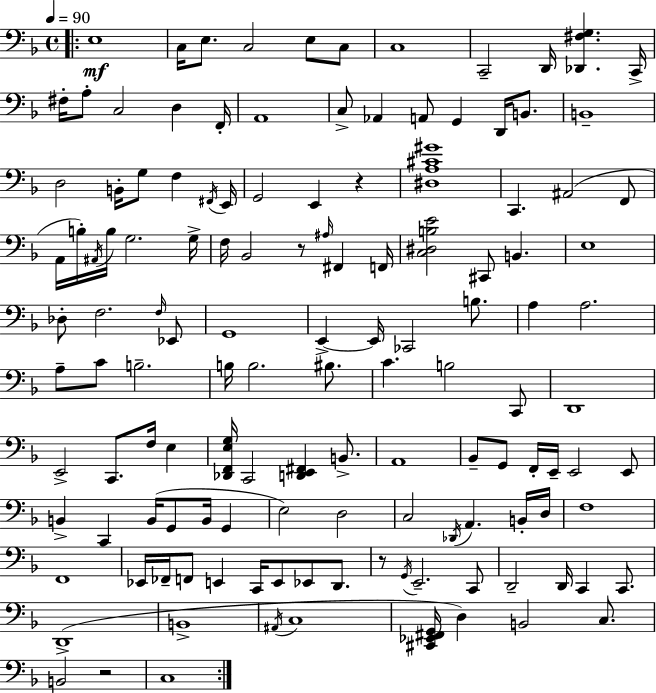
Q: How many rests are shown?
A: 4